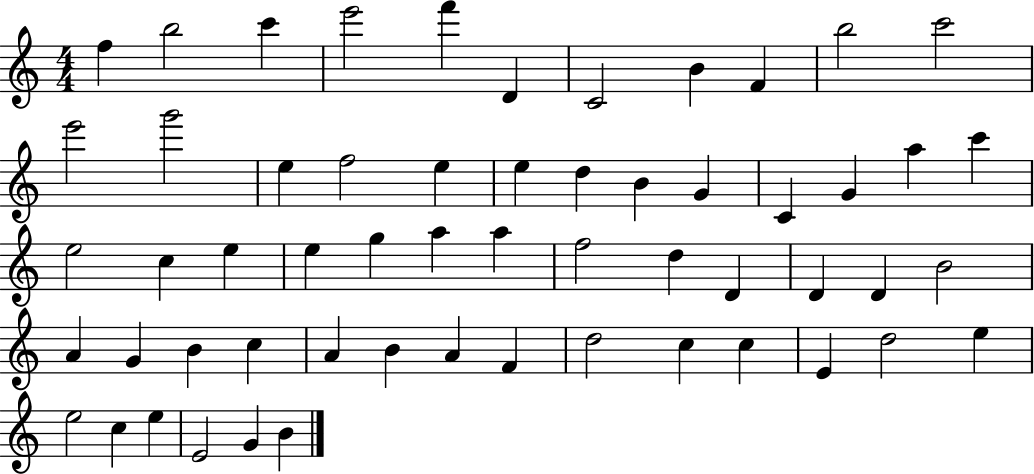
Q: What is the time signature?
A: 4/4